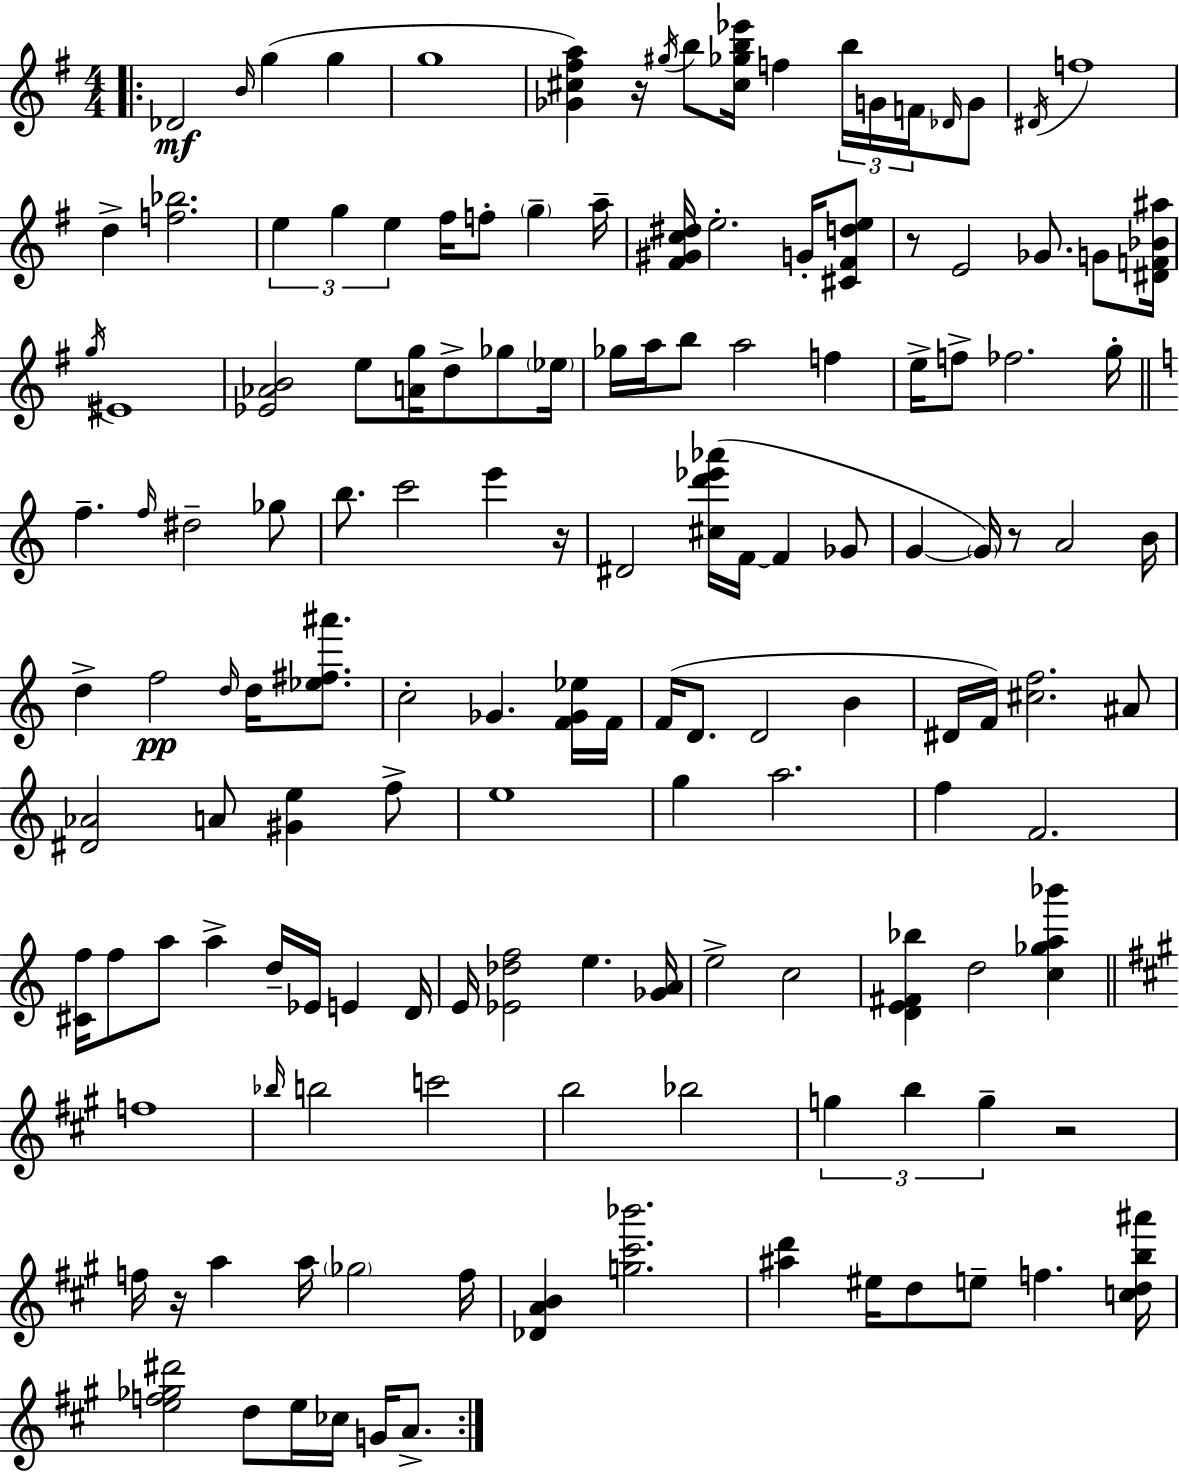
X:1
T:
M:4/4
L:1/8
K:G
|: !mf!_D4 {B/2} (g2 g2 | g8 | [_G^cfa]2) z/2 {/^g/2} b [^c_gb_e']/2 =f2 (3b/2 =G/2 =F/2 {_D/2} =G | {/^D/2} =f8 |
!accent!d2 [=f_b]6 | (3e2 g2 e2 f/2 .=f !tenuto!g2 !tenuto!a/2 | [F^Gc^d]/2 .e6 .=G/2 [^CF=de] | z E4 _G3/2 =G [^D=F_B^a]/2 |
{/g/2} ^E8 | [_E_AB]4 =e [=Ag]/2 !accent!d _g _e/2 | _g/2 a/2 b a4 =f2 | !accent!e/2 !accent!=f _f6 .g/2 ||
K:C
!tenuto!f3 {f/2} !tenuto!^d4 _g | b3/2 c'4 e'2 z/2 | ^D4 ([^c=d'_e'_a']/2 F/2- F2 _G | G2- G/2) z A4 B/2 |
!accent!d2 !pp!f4 {d/2} d/2 [_e^f^a']3/2 | .c4 _G3 [F_G_e]/2 F/2 | (F/2 D3/2 D4 B2 | ^D/2 F/2) [^cf]6 ^A |
[^D_A]4 =A [^Ge]2 !accent!f | e8 | g2 a6 | f2 F6 |
[^Cf]/2 f a !accent!a2 !tenuto!d/2 _E/2 =E2 D/2 | E/2 [_E_df]4 =e3 [_GA]/2 | !accent!e4 c4 | [DE^F_b]2 d4 [c_ga_b']2 ||
K:A
=f8 | {_b/2} =b4 =c'4 | b4 _b4 | (3=g2 b2 !tenuto!=g2 z4 |
=f/2 z/2 a2 a/2 _g4 =f/2 | [_DAB]2 [=gc'_b']6 | [^ad']2 ^e/2 d !tenuto!=e =f3 [=cdb^a']/2 | [e=f_g^d']4 =d e/2 _c/2 =G/2 !accent!A3/2 :|